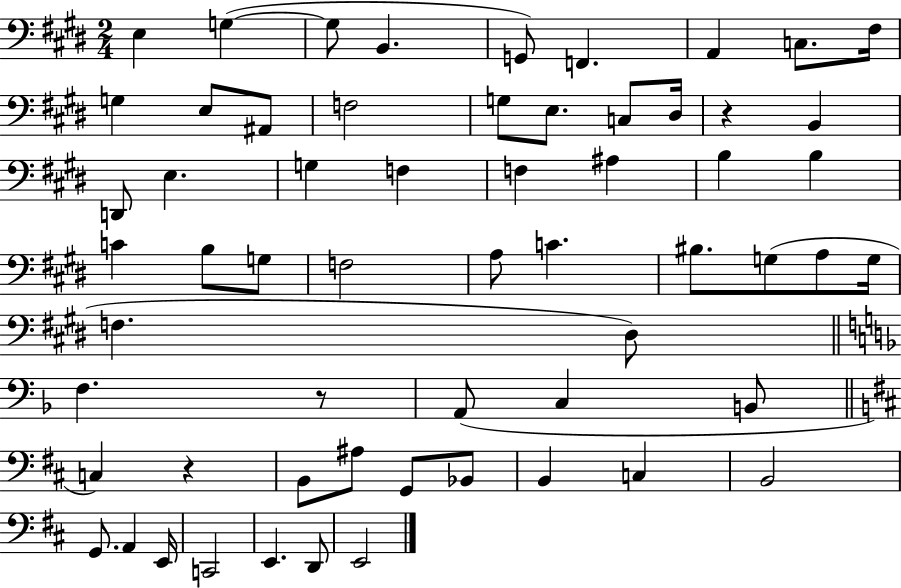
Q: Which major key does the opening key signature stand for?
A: E major